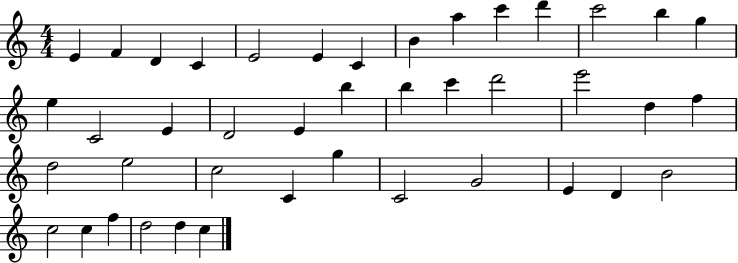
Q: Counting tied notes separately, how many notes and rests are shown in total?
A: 42